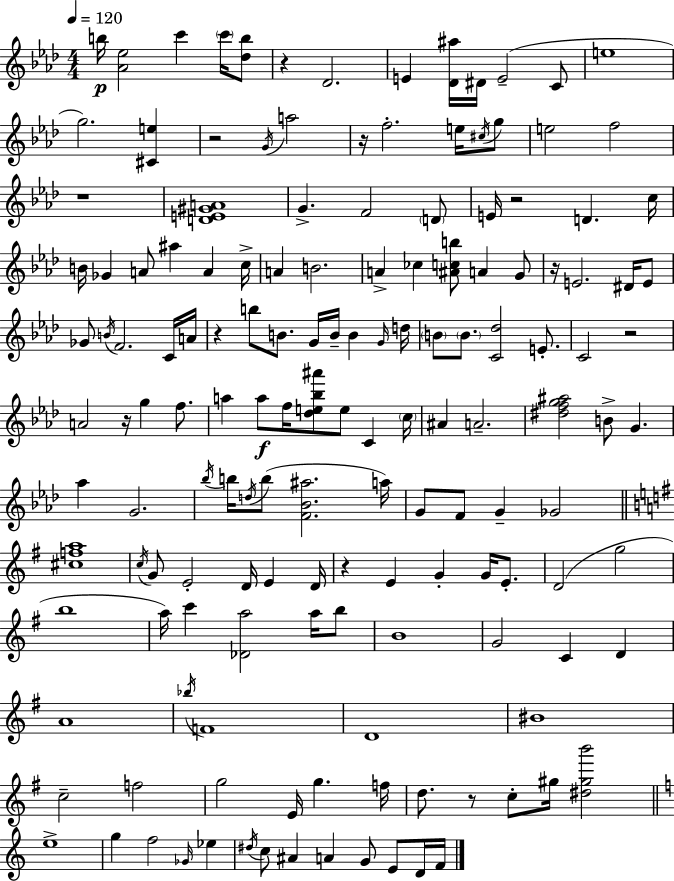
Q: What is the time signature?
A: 4/4